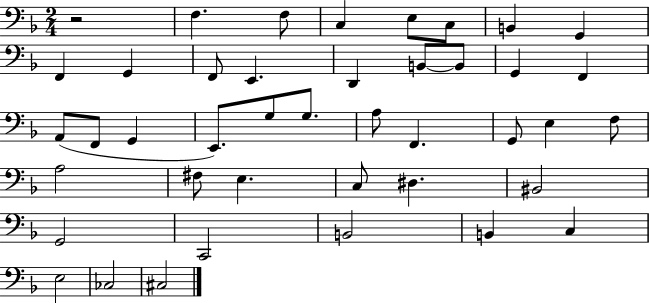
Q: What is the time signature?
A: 2/4